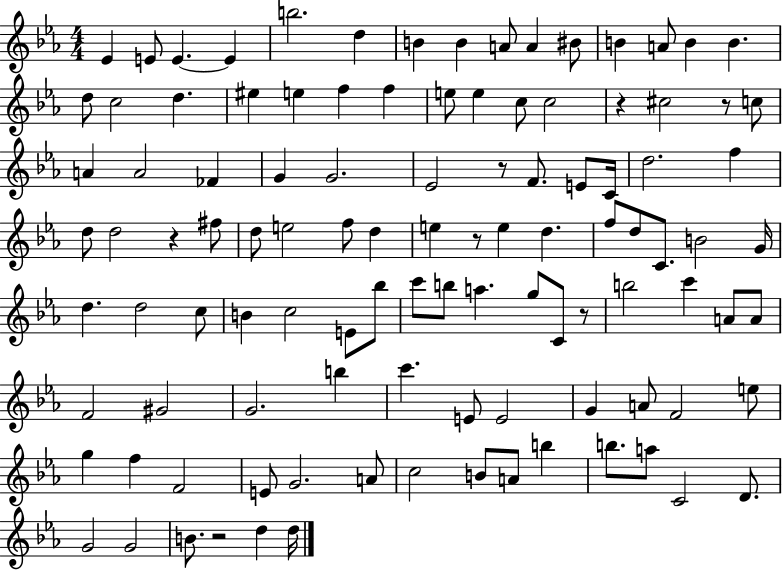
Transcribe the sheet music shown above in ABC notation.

X:1
T:
M:4/4
L:1/8
K:Eb
E2 =E =E3- =E2 | =b6 d2 | =B2 =B2 =A =A2 ^B | =B2 =A =B2 =B3 |
d c4 d3 | ^e2 =e2 f2 f2 | =e =e2 c c4 | z2 ^c4 z =c |
=A2 =A4 _F2 | G2 G6 | E4 z F3/2 =E C/2 | d6 f2 |
d d4 z2 ^f | d =e4 f d2 | =e2 z =e2 d3 | f d C3/2 =B4 G/2 |
d3 d4 c | =B2 c4 =E _b | c' =b =a3 g C z | =b4 c'2 =A =A |
F4 ^G4 | G6 =b2 | c'3 =E =E4 | G2 =A F4 =e |
g2 f2 F4 | =E G6 =A | c4 =B =A =b2 | =b3/2 =a C4 D3/2 |
G4 G4 | =B3/2 z4 d2 d/2 |]